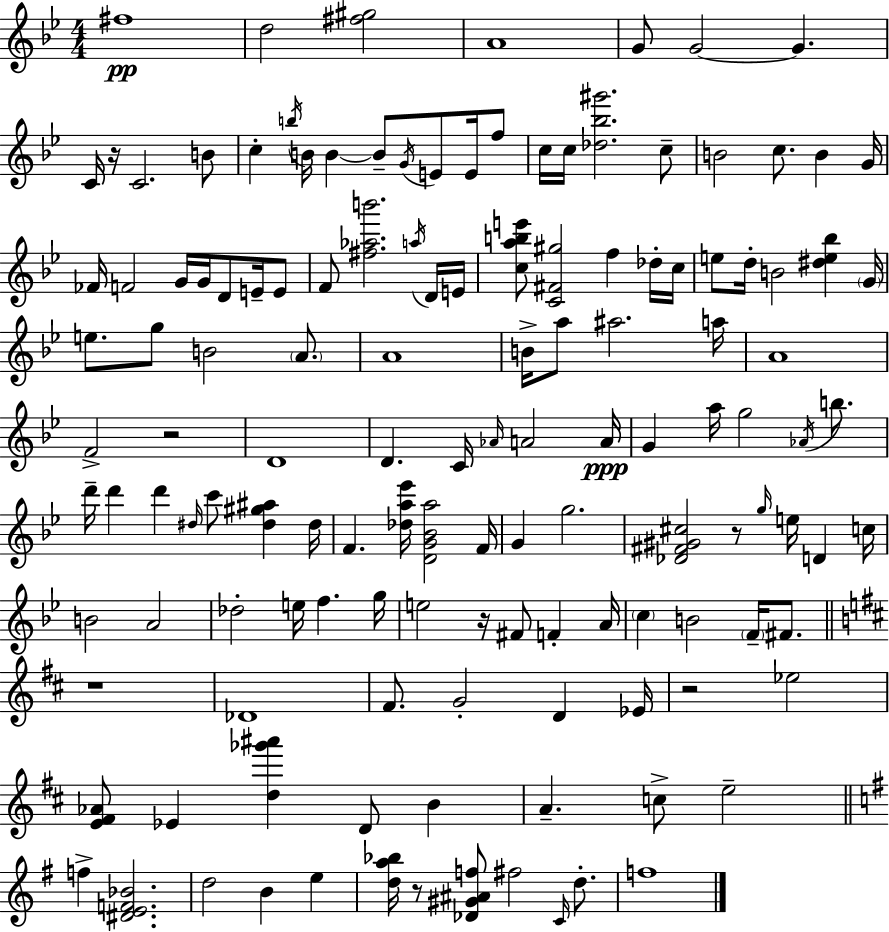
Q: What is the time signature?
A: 4/4